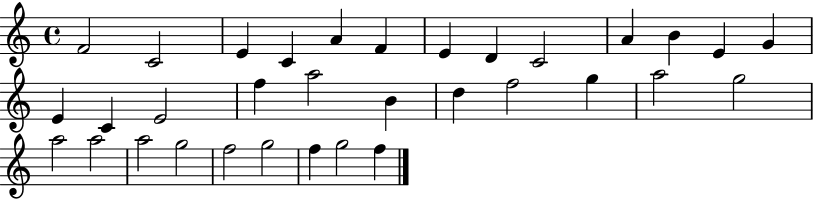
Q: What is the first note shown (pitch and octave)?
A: F4